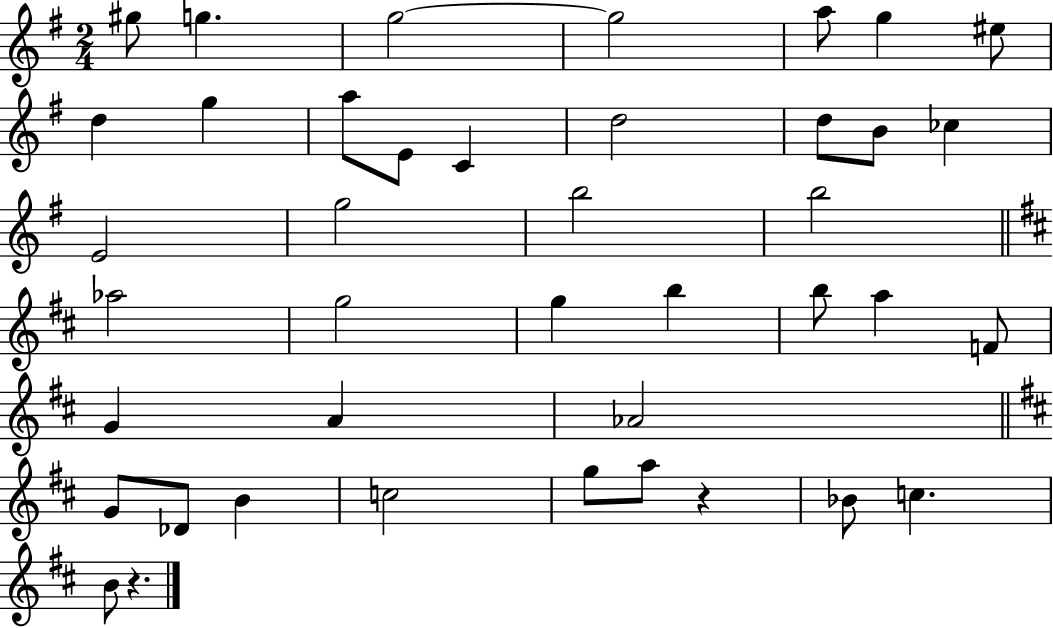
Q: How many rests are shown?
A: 2